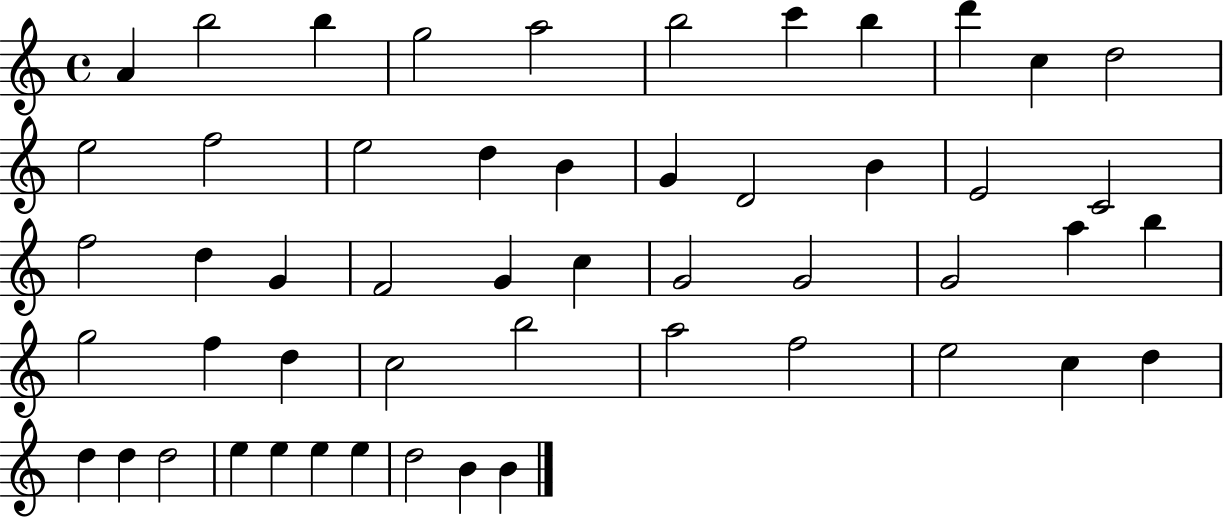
A4/q B5/h B5/q G5/h A5/h B5/h C6/q B5/q D6/q C5/q D5/h E5/h F5/h E5/h D5/q B4/q G4/q D4/h B4/q E4/h C4/h F5/h D5/q G4/q F4/h G4/q C5/q G4/h G4/h G4/h A5/q B5/q G5/h F5/q D5/q C5/h B5/h A5/h F5/h E5/h C5/q D5/q D5/q D5/q D5/h E5/q E5/q E5/q E5/q D5/h B4/q B4/q